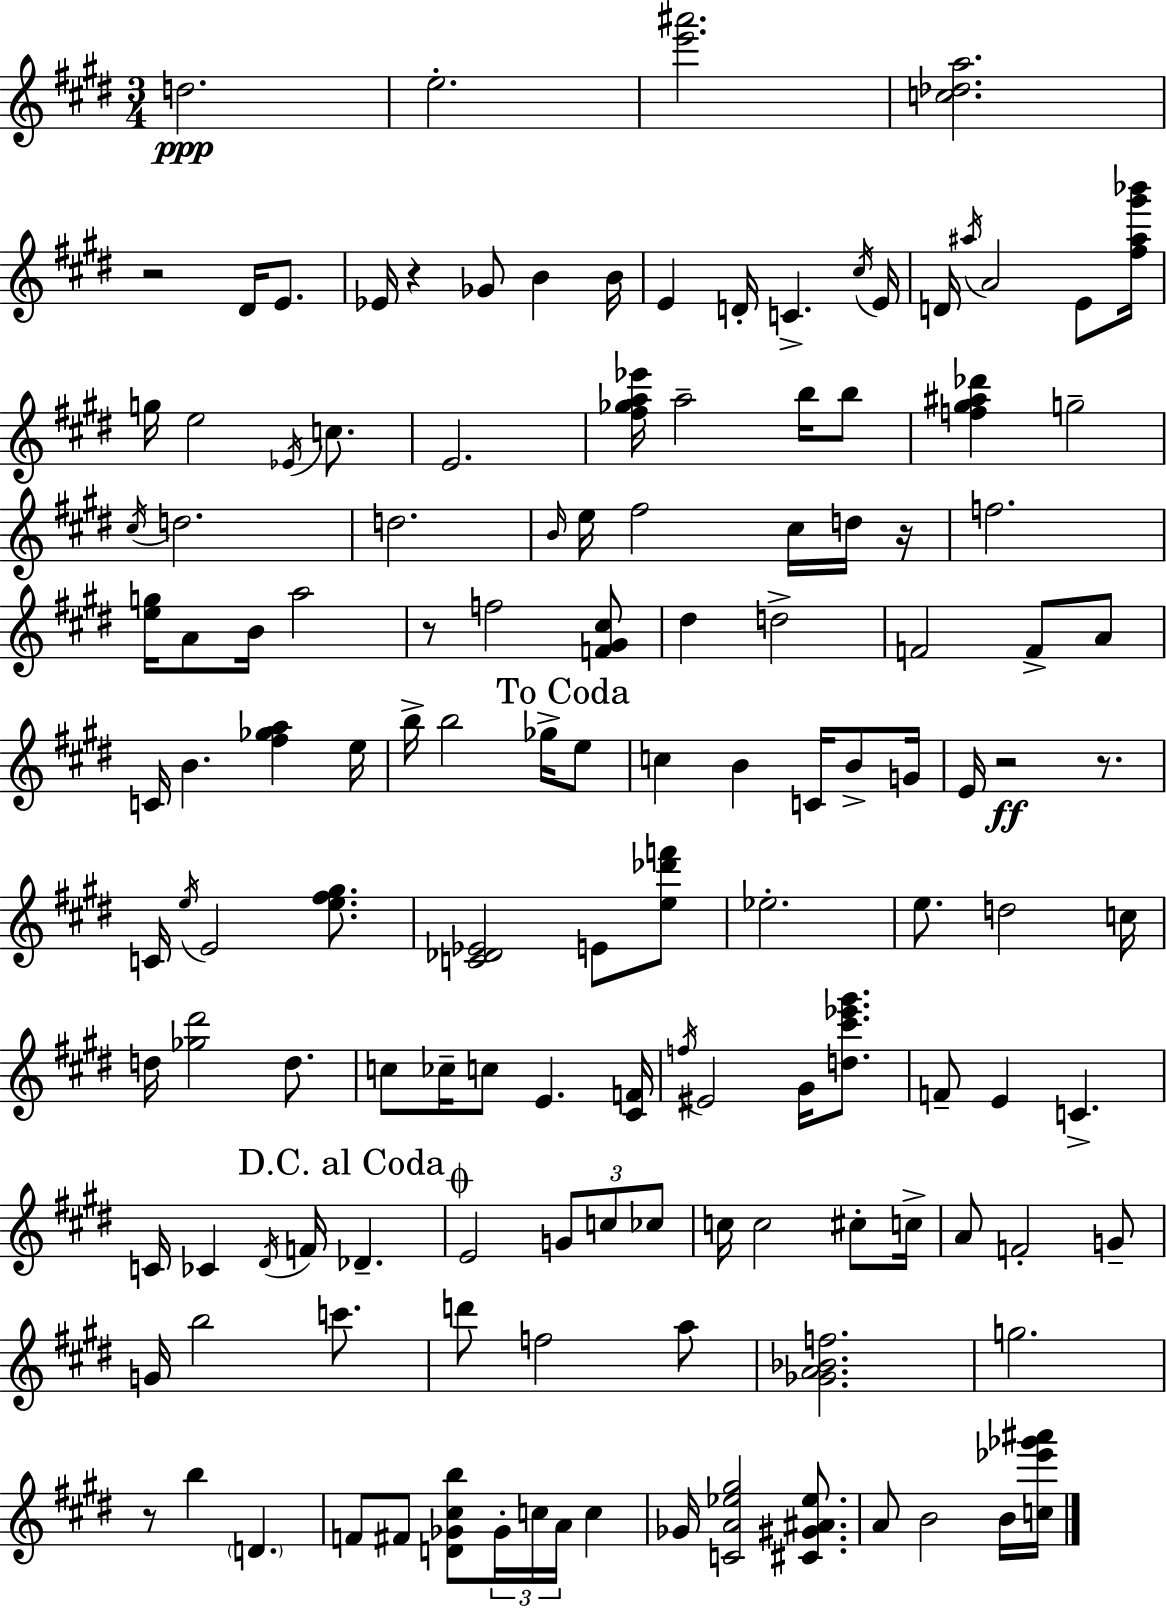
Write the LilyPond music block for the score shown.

{
  \clef treble
  \numericTimeSignature
  \time 3/4
  \key e \major
  d''2.\ppp | e''2.-. | <e''' ais'''>2. | <c'' des'' a''>2. | \break r2 dis'16 e'8. | ees'16 r4 ges'8 b'4 b'16 | e'4 d'16-. c'4.-> \acciaccatura { cis''16 } e'16 | d'16 \acciaccatura { ais''16 } a'2 e'8 <fis'' ais'' gis''' bes'''>16 | \break g''16 e''2 \acciaccatura { ees'16 } c''8. | e'2. | <fis'' ges'' a'' ees'''>16 a''2-- b''16 b''8 | <f'' gis'' ais'' des'''>4 g''2-- | \break \acciaccatura { cis''16 } d''2. | d''2. | \grace { b'16 } e''16 fis''2 cis''16 d''16 r16 | f''2. | \break <e'' g''>16 a'8 b'16 a''2 | r8 f''2 <f' gis' cis''>8 | dis''4 d''2-> | f'2 f'8-> a'8 | \break c'16 b'4. <fis'' ges'' a''>4 e''16 | b''16-> b''2 ges''16-> e''8 | \once \override Score.RehearsalMark.break-visibility = #begin-of-line-invisible \once \override Score.RehearsalMark.self-alignment-X = #RIGHT \mark "To Coda" c''4 b'4 c'16 b'8-> g'16 | e'16 r2\ff r8. | \break c'16 \acciaccatura { e''16 } e'2 <e'' fis'' gis''>8. | <c' des' ees'>2 e'8 <e'' des''' f'''>8 | ees''2.-. | e''8. d''2 c''16 | \break d''16 <ges'' dis'''>2 d''8. | c''8 ces''16-- c''8 e'4. <cis' f'>16 | \acciaccatura { f''16 } eis'2 gis'16 <d'' cis''' ees''' gis'''>8. | f'8-- e'4 c'4.-> | \break c'16 ces'4 \acciaccatura { dis'16 } f'16 des'4.-- | \once \override Score.RehearsalMark.break-visibility = #begin-of-line-invisible \once \override Score.RehearsalMark.self-alignment-X = #RIGHT \mark "D.C. al Coda" <>^\markup { \musicglyph "scripts.coda" } e'2 \tuplet 3/2 { g'8 c''8 ces''8 } | c''16 c''2 cis''8-. c''16-> | a'8 f'2-. g'8-- | \break g'16 b''2 c'''8. | d'''8 f''2 a''8 | <ges' a' bes' f''>2. | g''2. | \break r8 b''4 \parenthesize d'4. | f'8 fis'8 <d' ges' cis'' b''>8 \tuplet 3/2 { ges'16-. c''16 a'16 } c''4 | ges'16 <c' a' ees'' gis''>2 <cis' gis' ais' ees''>8. | a'8 b'2 b'16 <c'' ees''' ges''' ais'''>16 | \break \bar "|."
}